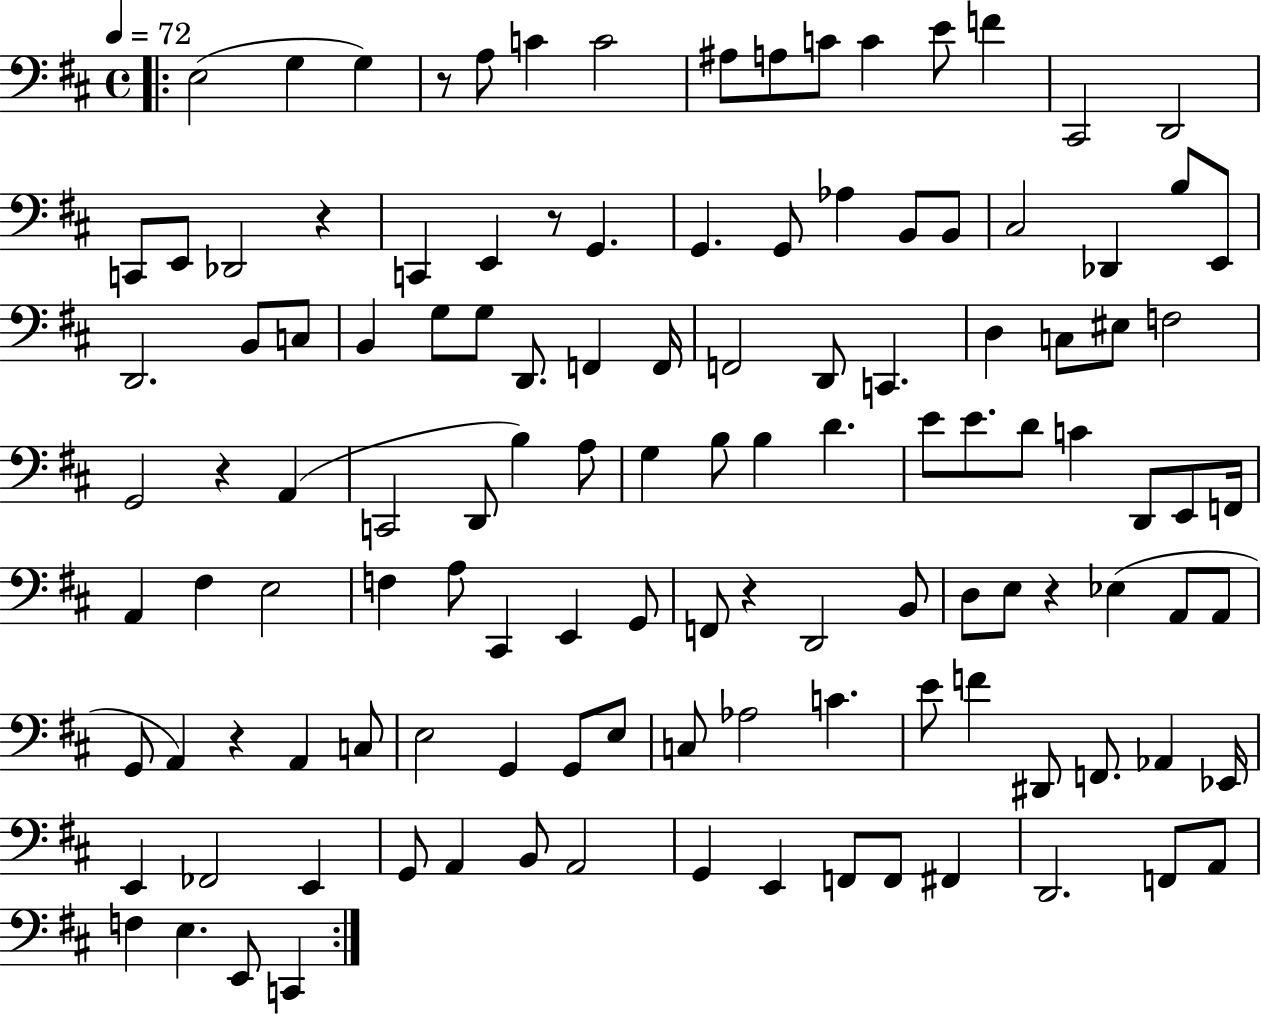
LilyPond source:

{
  \clef bass
  \time 4/4
  \defaultTimeSignature
  \key d \major
  \tempo 4 = 72
  \repeat volta 2 { \bar ".|:" e2( g4 g4) | r8 a8 c'4 c'2 | ais8 a8 c'8 c'4 e'8 f'4 | cis,2 d,2 | \break c,8 e,8 des,2 r4 | c,4 e,4 r8 g,4. | g,4. g,8 aes4 b,8 b,8 | cis2 des,4 b8 e,8 | \break d,2. b,8 c8 | b,4 g8 g8 d,8. f,4 f,16 | f,2 d,8 c,4. | d4 c8 eis8 f2 | \break g,2 r4 a,4( | c,2 d,8 b4) a8 | g4 b8 b4 d'4. | e'8 e'8. d'8 c'4 d,8 e,8 f,16 | \break a,4 fis4 e2 | f4 a8 cis,4 e,4 g,8 | f,8 r4 d,2 b,8 | d8 e8 r4 ees4( a,8 a,8 | \break g,8 a,4) r4 a,4 c8 | e2 g,4 g,8 e8 | c8 aes2 c'4. | e'8 f'4 dis,8 f,8. aes,4 ees,16 | \break e,4 fes,2 e,4 | g,8 a,4 b,8 a,2 | g,4 e,4 f,8 f,8 fis,4 | d,2. f,8 a,8 | \break f4 e4. e,8 c,4 | }
}